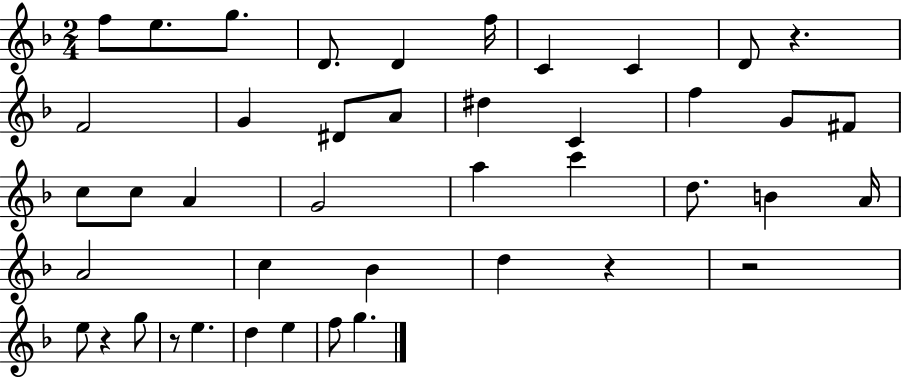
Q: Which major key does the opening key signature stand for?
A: F major